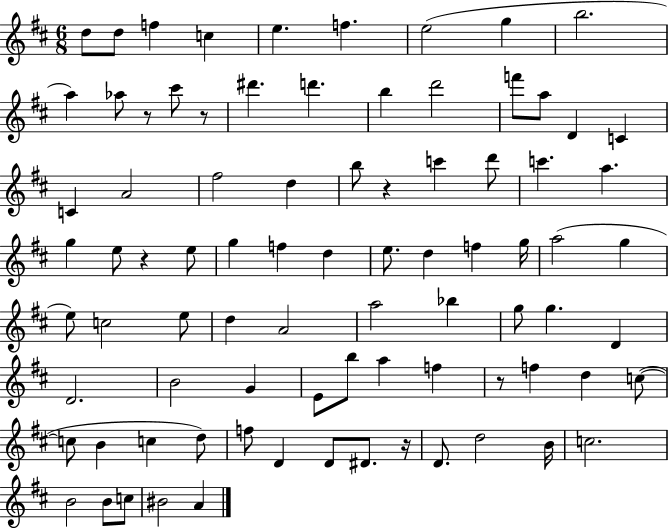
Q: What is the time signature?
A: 6/8